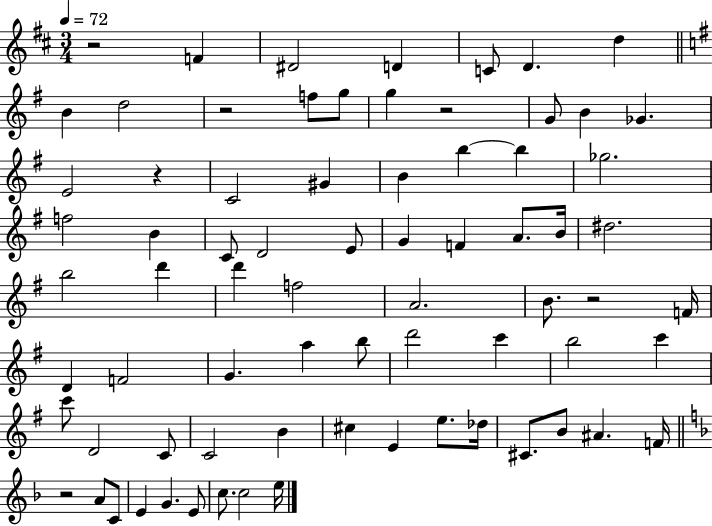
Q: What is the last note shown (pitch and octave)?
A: E5